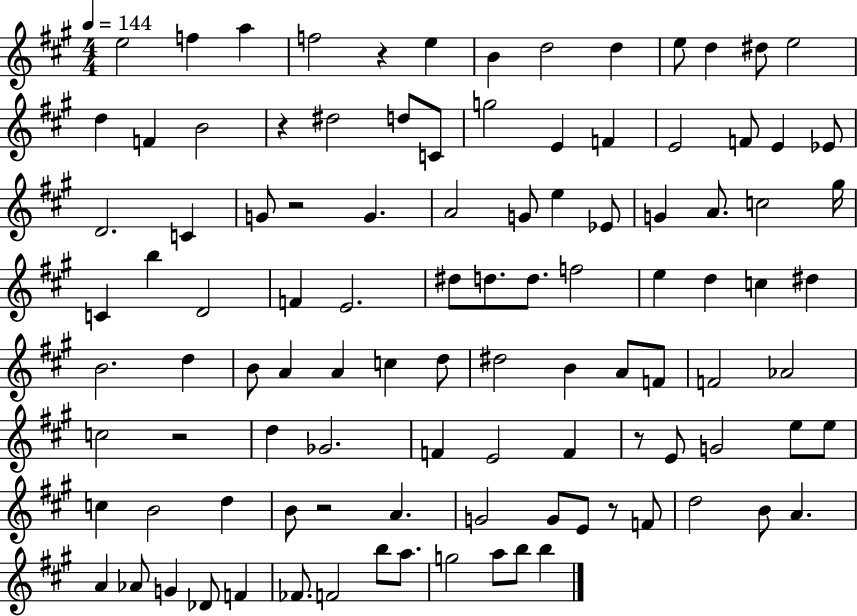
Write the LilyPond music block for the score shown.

{
  \clef treble
  \numericTimeSignature
  \time 4/4
  \key a \major
  \tempo 4 = 144
  e''2 f''4 a''4 | f''2 r4 e''4 | b'4 d''2 d''4 | e''8 d''4 dis''8 e''2 | \break d''4 f'4 b'2 | r4 dis''2 d''8 c'8 | g''2 e'4 f'4 | e'2 f'8 e'4 ees'8 | \break d'2. c'4 | g'8 r2 g'4. | a'2 g'8 e''4 ees'8 | g'4 a'8. c''2 gis''16 | \break c'4 b''4 d'2 | f'4 e'2. | dis''8 d''8. d''8. f''2 | e''4 d''4 c''4 dis''4 | \break b'2. d''4 | b'8 a'4 a'4 c''4 d''8 | dis''2 b'4 a'8 f'8 | f'2 aes'2 | \break c''2 r2 | d''4 ges'2. | f'4 e'2 f'4 | r8 e'8 g'2 e''8 e''8 | \break c''4 b'2 d''4 | b'8 r2 a'4. | g'2 g'8 e'8 r8 f'8 | d''2 b'8 a'4. | \break a'4 aes'8 g'4 des'8 f'4 | fes'8. f'2 b''8 a''8. | g''2 a''8 b''8 b''4 | \bar "|."
}